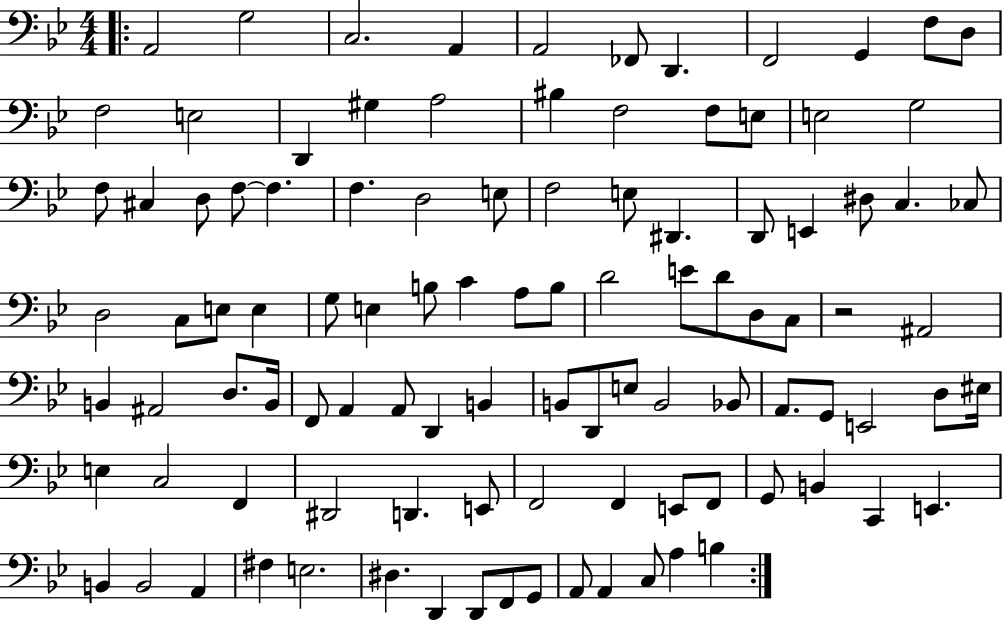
A2/h G3/h C3/h. A2/q A2/h Fb2/e D2/q. F2/h G2/q F3/e D3/e F3/h E3/h D2/q G#3/q A3/h B#3/q F3/h F3/e E3/e E3/h G3/h F3/e C#3/q D3/e F3/e F3/q. F3/q. D3/h E3/e F3/h E3/e D#2/q. D2/e E2/q D#3/e C3/q. Cb3/e D3/h C3/e E3/e E3/q G3/e E3/q B3/e C4/q A3/e B3/e D4/h E4/e D4/e D3/e C3/e R/h A#2/h B2/q A#2/h D3/e. B2/s F2/e A2/q A2/e D2/q B2/q B2/e D2/e E3/e B2/h Bb2/e A2/e. G2/e E2/h D3/e E#3/s E3/q C3/h F2/q D#2/h D2/q. E2/e F2/h F2/q E2/e F2/e G2/e B2/q C2/q E2/q. B2/q B2/h A2/q F#3/q E3/h. D#3/q. D2/q D2/e F2/e G2/e A2/e A2/q C3/e A3/q B3/q